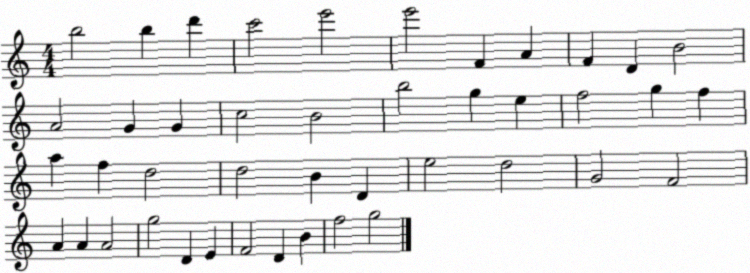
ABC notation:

X:1
T:
M:4/4
L:1/8
K:C
b4 b2 d'2 | c'4 e'4 | e'4 F2 A2 | F2 D2 B4 |
A4 G2 G2 | c4 B4 | b4 g2 e2 | f4 g2 f2 |
a2 f2 d4 | d4 B2 D2 | e4 d4 | G4 F4 |
A2 A2 A4 | g4 D2 E2 | F4 D2 B2 | f4 g4 |]